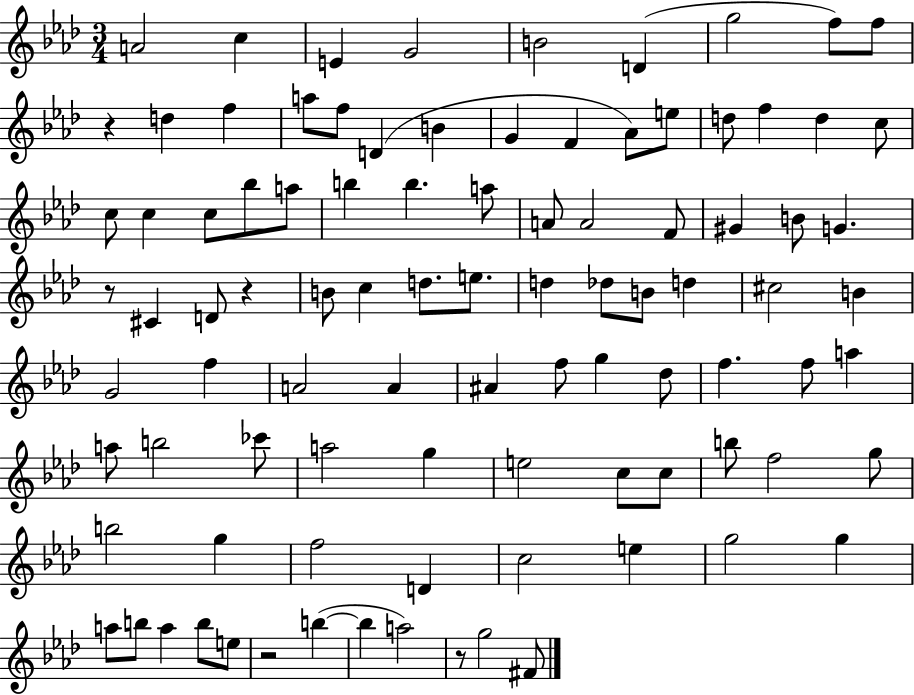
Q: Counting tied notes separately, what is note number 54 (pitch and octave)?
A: A#4